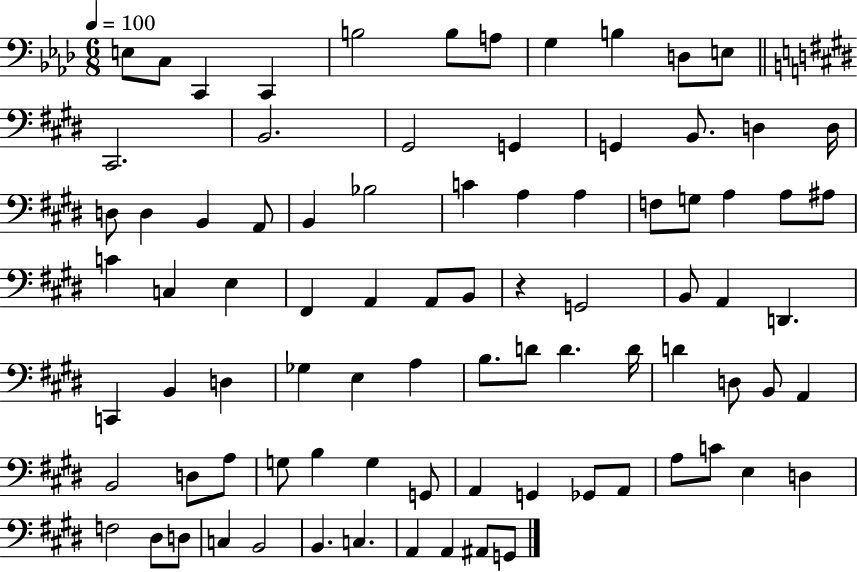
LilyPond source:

{
  \clef bass
  \numericTimeSignature
  \time 6/8
  \key aes \major
  \tempo 4 = 100
  e8 c8 c,4 c,4 | b2 b8 a8 | g4 b4 d8 e8 | \bar "||" \break \key e \major cis,2. | b,2. | gis,2 g,4 | g,4 b,8. d4 d16 | \break d8 d4 b,4 a,8 | b,4 bes2 | c'4 a4 a4 | f8 g8 a4 a8 ais8 | \break c'4 c4 e4 | fis,4 a,4 a,8 b,8 | r4 g,2 | b,8 a,4 d,4. | \break c,4 b,4 d4 | ges4 e4 a4 | b8. d'8 d'4. d'16 | d'4 d8 b,8 a,4 | \break b,2 d8 a8 | g8 b4 g4 g,8 | a,4 g,4 ges,8 a,8 | a8 c'8 e4 d4 | \break f2 dis8 d8 | c4 b,2 | b,4. c4. | a,4 a,4 ais,8 g,8 | \break \bar "|."
}